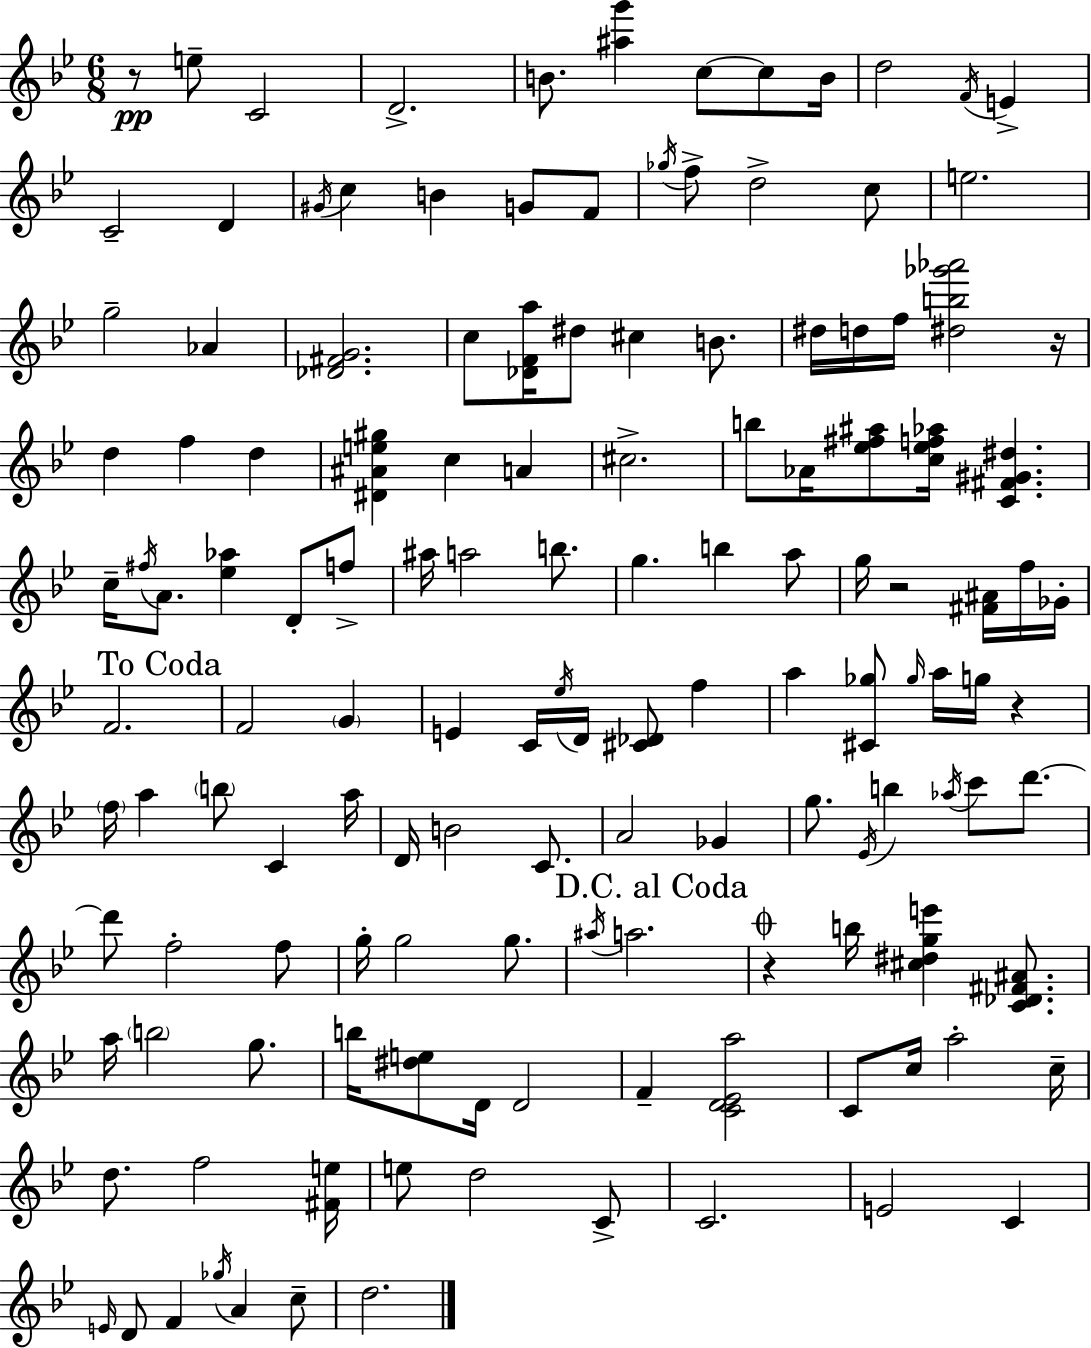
X:1
T:
M:6/8
L:1/8
K:Gm
!pp!z !tenuto!=e C4 | !accent!D6 | =B3/2 [^ag']2 c- c =B/2 | d4 {/F/2} !accent!=E2 |
!tenuto!C4 D2 | {/^G/2} c2 =B2 =G F | {/_g/2} !accent!f !accent!d4 c | =e6 |
!tenuto!g4 _A2 | [_D^FG]6 | c [_DFa]/2 ^d ^c2 =B3/2 | ^d/2 =d/2 f/2 [^d=b_g'_a']4 z/2 |
d2 f2 d2 | [^D^A=e^g]2 c2 =A2 | !accent!^c6 | =b _A/2 [e^f^a] [ce=f_a]/2 [C^F^G^d]3 |
!tenuto!c/2 {/^f/2} A3/2 [e_a]2 .D !accent!=f | ^a/2 =a4 =b3/2 | g3 =b2 a | g/2 z4 [^F^A]/2 =f/2 ._G/2 |
F6 "^To Coda"| F4 G2 | =E2 C/2 {/_e/2} D/2 [^C_D] f2 | a2 [^C_g] {_g/2} a/2 =g/2 z2 |
f/2 a2 =b C2 a/2 | D/2 =B4 C3/2 | A4 _G2 | g3/2 {/E/2} =b2 {/_a/2} c' d'3/2- |
d' .f4 f | .g/2 g4 g3/2 | {/^a/2} =a6 "^D.C. al Coda"| !coda!z2 =b/2 [^c^dg=e']2 [=C_D^F^A]3/2 |
a/2 =b4 g3/2 | =b/2 [^d=e] =D/2 =D4 | !tenuto!F2 [CDEa]4 | C c/2 .a4 !tenuto!c/2 |
d3/2 f4 [^F=e]/2 | =e d4 !accent!C | C6 | =E4 C2 |
{=E/2} D F2 {/_g/2} A2 !tenuto!c | d6 |]